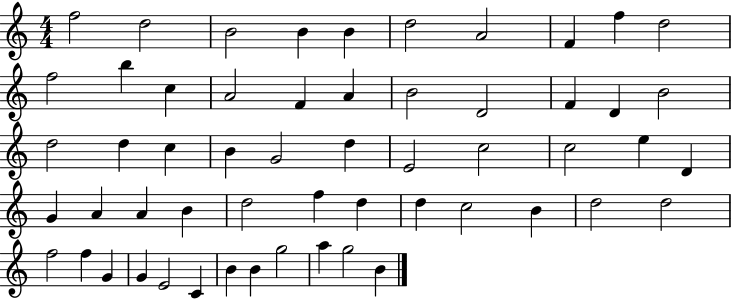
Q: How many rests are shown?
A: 0